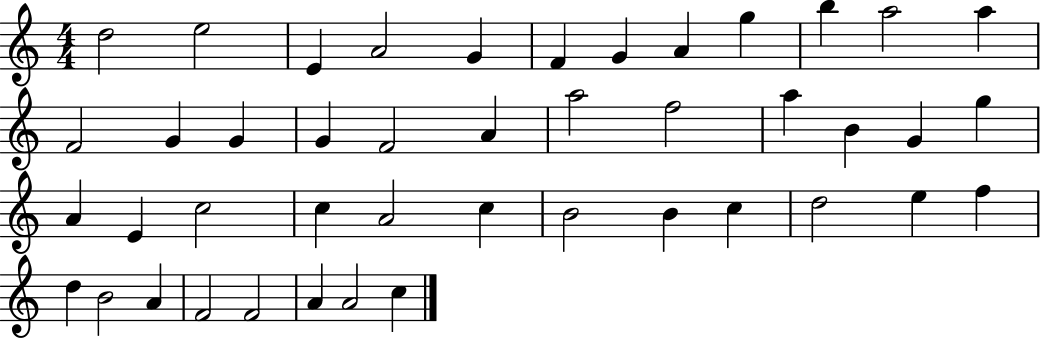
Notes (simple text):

D5/h E5/h E4/q A4/h G4/q F4/q G4/q A4/q G5/q B5/q A5/h A5/q F4/h G4/q G4/q G4/q F4/h A4/q A5/h F5/h A5/q B4/q G4/q G5/q A4/q E4/q C5/h C5/q A4/h C5/q B4/h B4/q C5/q D5/h E5/q F5/q D5/q B4/h A4/q F4/h F4/h A4/q A4/h C5/q